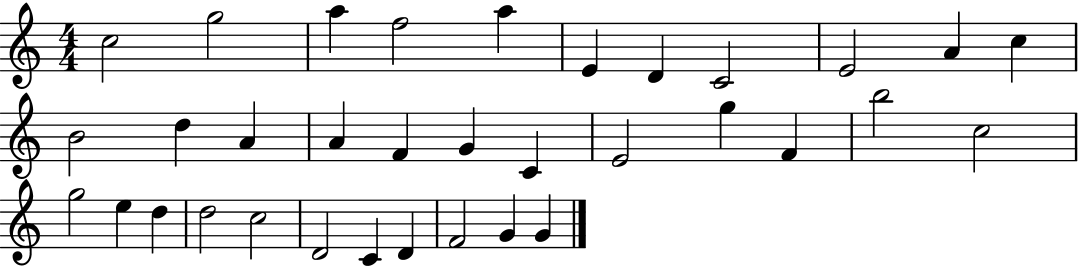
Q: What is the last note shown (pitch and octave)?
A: G4